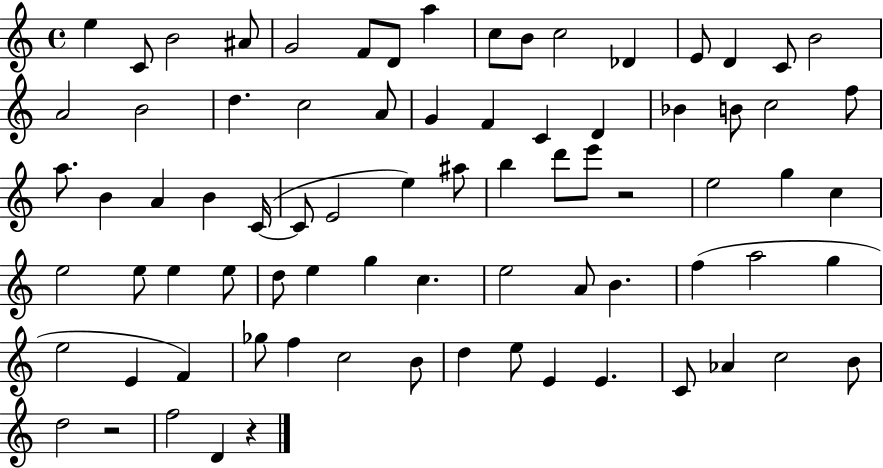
{
  \clef treble
  \time 4/4
  \defaultTimeSignature
  \key c \major
  e''4 c'8 b'2 ais'8 | g'2 f'8 d'8 a''4 | c''8 b'8 c''2 des'4 | e'8 d'4 c'8 b'2 | \break a'2 b'2 | d''4. c''2 a'8 | g'4 f'4 c'4 d'4 | bes'4 b'8 c''2 f''8 | \break a''8. b'4 a'4 b'4 c'16~( | c'8 e'2 e''4) ais''8 | b''4 d'''8 e'''8 r2 | e''2 g''4 c''4 | \break e''2 e''8 e''4 e''8 | d''8 e''4 g''4 c''4. | e''2 a'8 b'4. | f''4( a''2 g''4 | \break e''2 e'4 f'4) | ges''8 f''4 c''2 b'8 | d''4 e''8 e'4 e'4. | c'8 aes'4 c''2 b'8 | \break d''2 r2 | f''2 d'4 r4 | \bar "|."
}